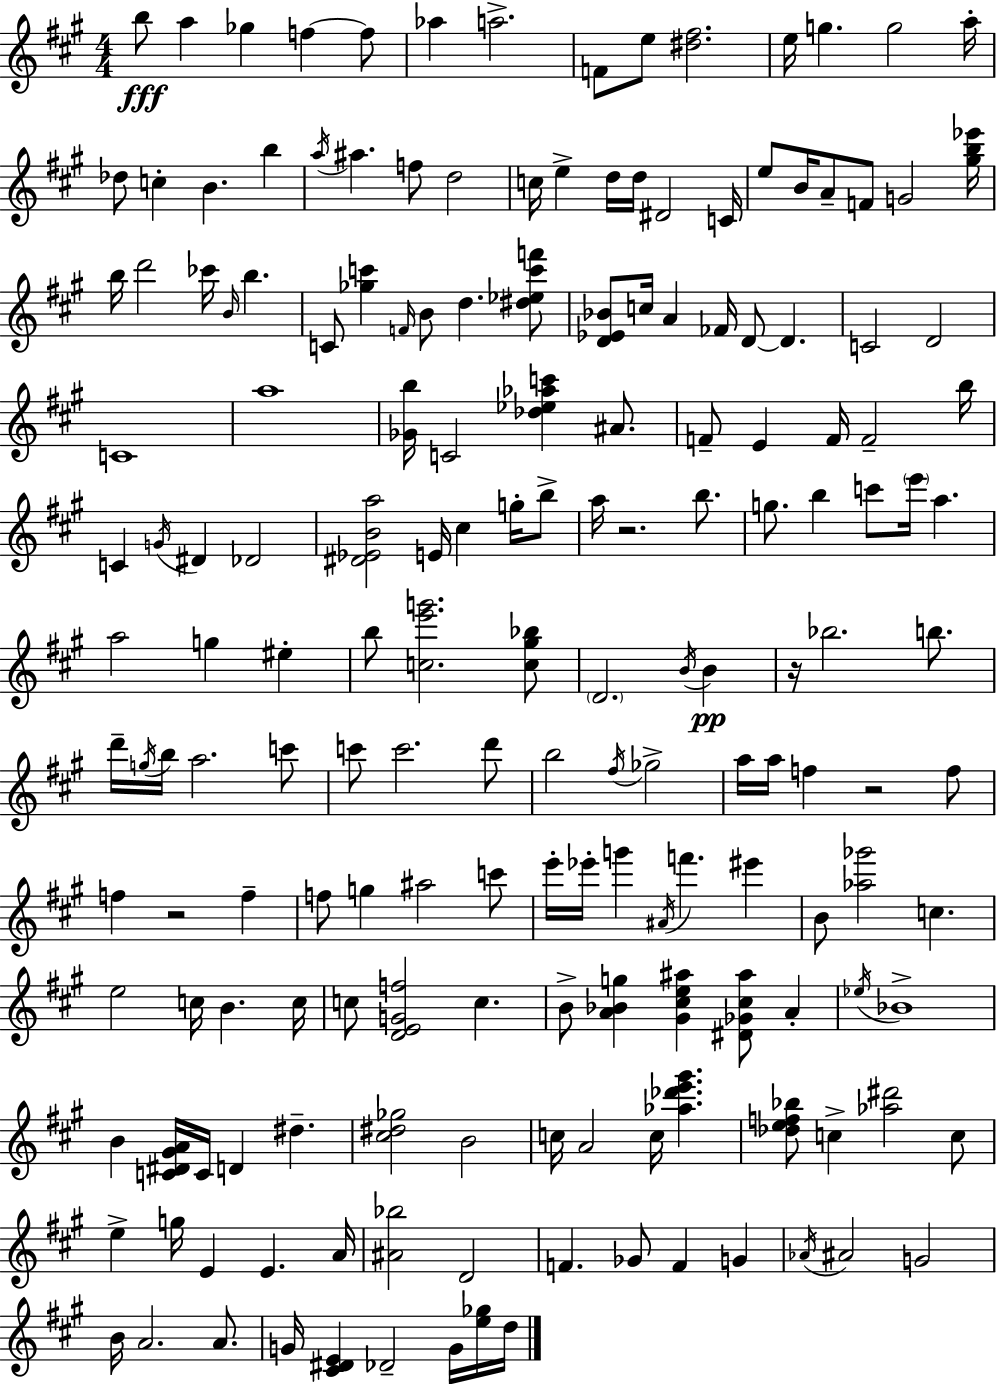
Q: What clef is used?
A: treble